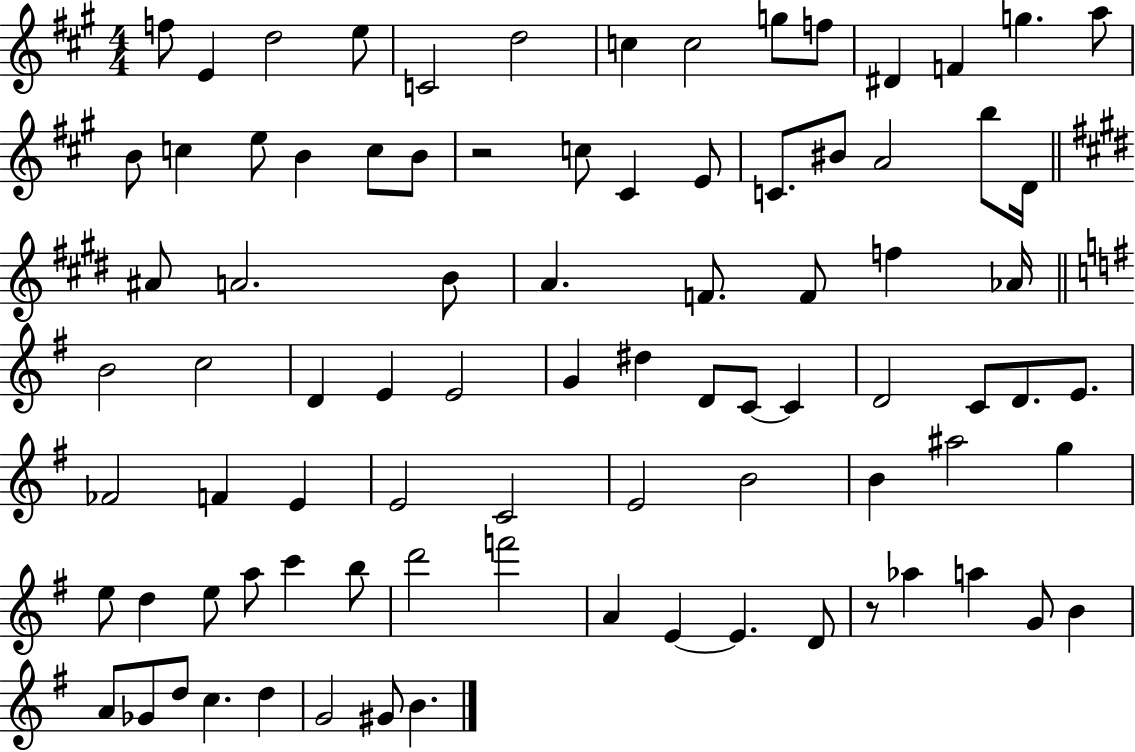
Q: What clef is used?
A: treble